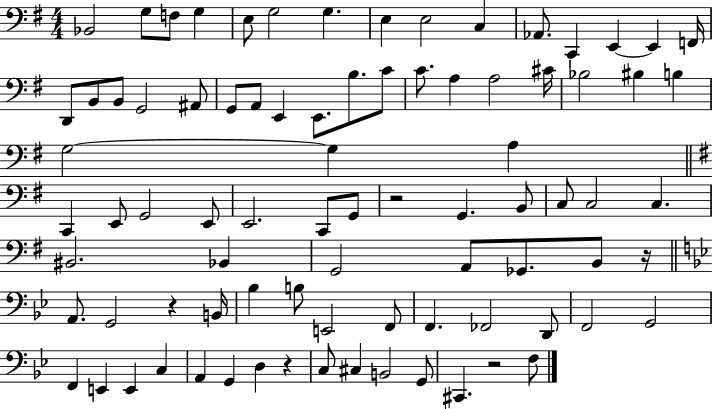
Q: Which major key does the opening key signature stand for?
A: G major